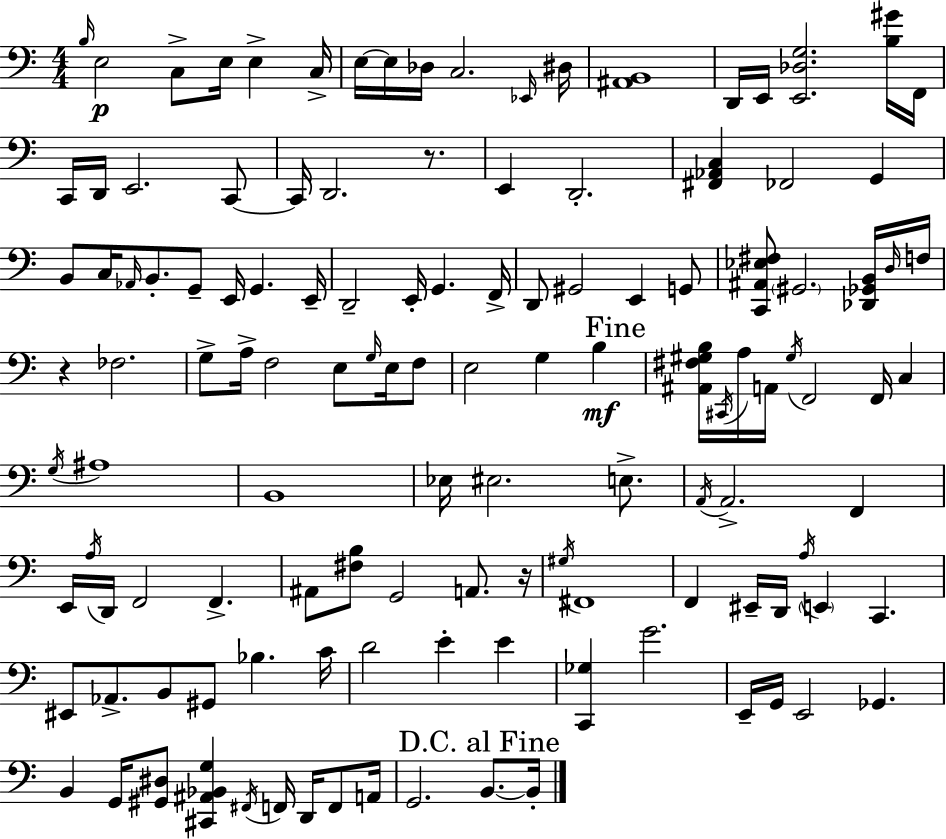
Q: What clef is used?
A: bass